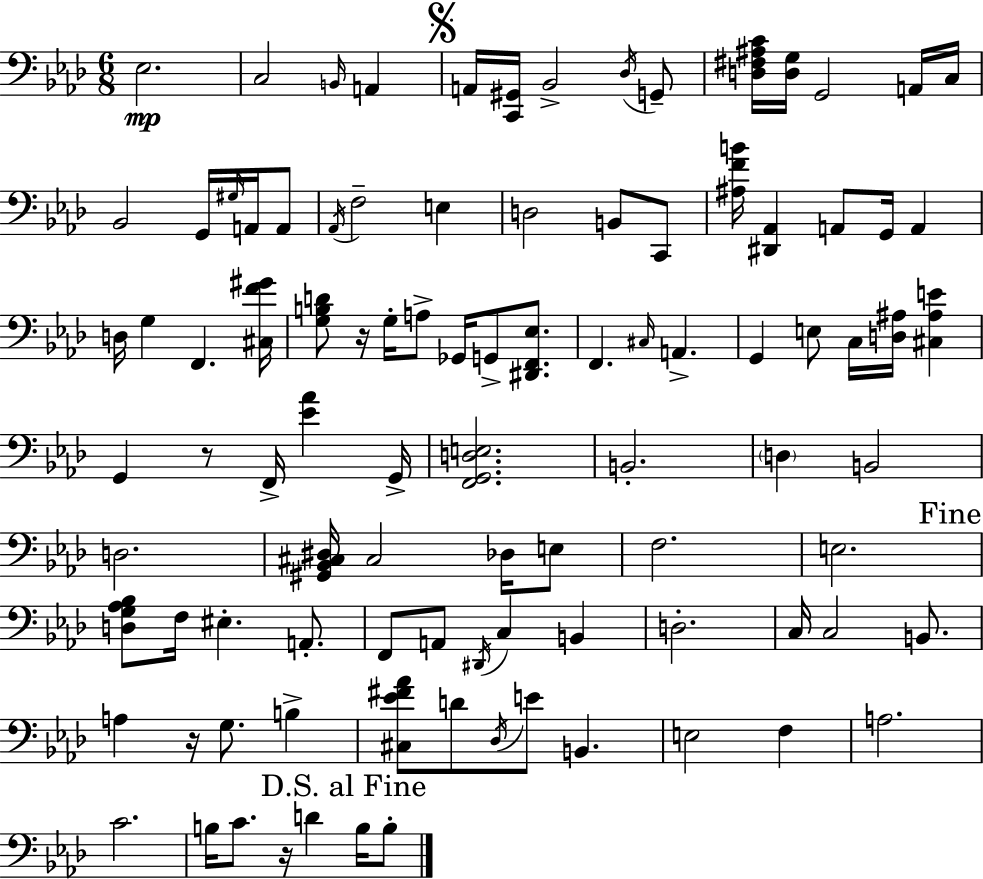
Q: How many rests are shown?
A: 4